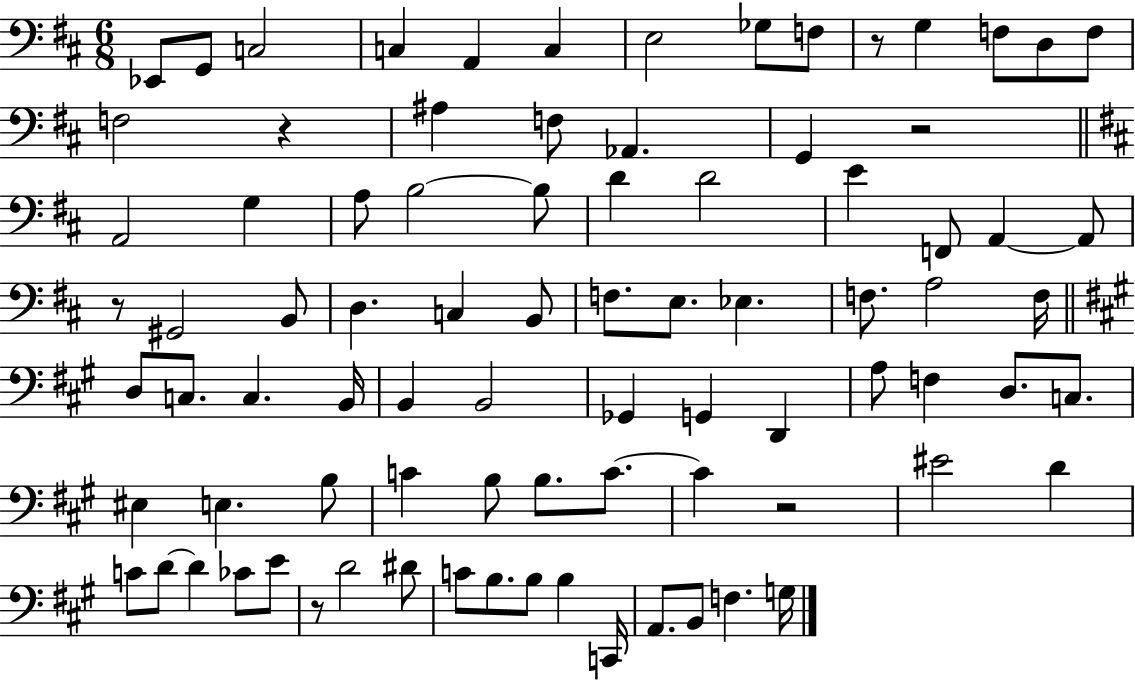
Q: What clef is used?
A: bass